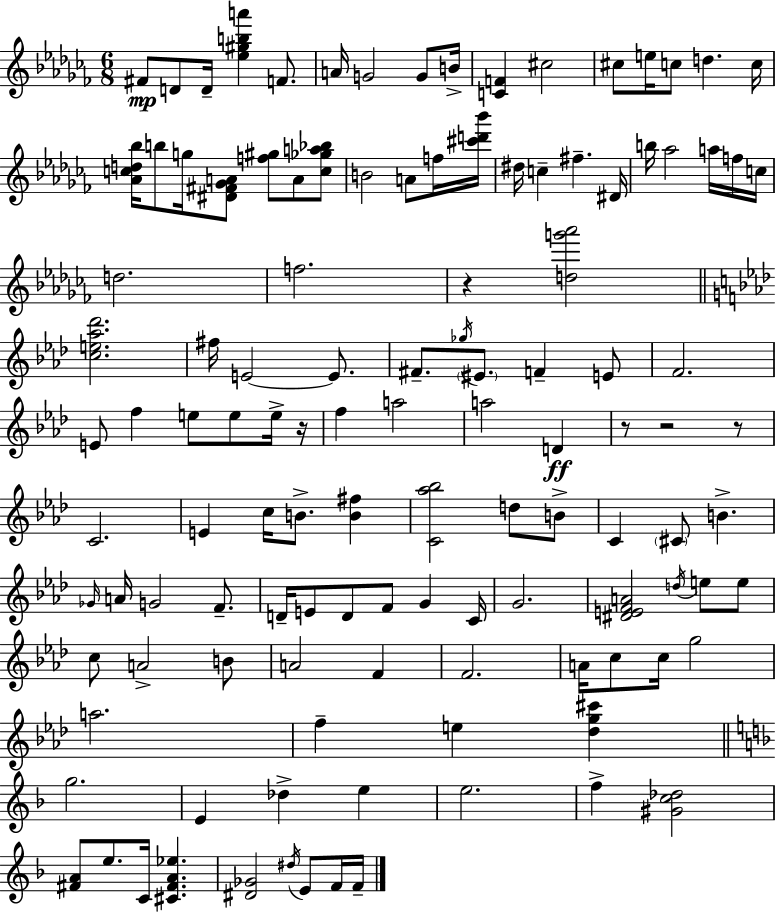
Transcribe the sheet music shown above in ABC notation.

X:1
T:
M:6/8
L:1/8
K:Abm
!mp!^F =D !tenuto!=D/2 [e^g=b=a']2 =F3/2 | =A/2 =G4 =G !accent!=B/2 | [=C=F]2 ^c4 | ^c =e/2 =c =d3 =c/2 |
[A=c=db]/2 =b =g/2 [^D^F_G=A] [=f^g] =A [=c_g=a_b] | =B4 =A =f/2 [^c'=d'_b']/2 | ^d/2 !tenuto!=c2 !tenuto!^f3 ^D/2 | =b/2 a4 =a/2 =f/2 =c/2 |
=d6 | =f6 | z2 [=d=g'a']4 ||
K:Ab
[c=ead']6 | ^f/2 =E4- =E3/2 | !tenuto!^F3/2 {/_g/2} ^E3/2 !tenuto!=F2 =E | F6 |
=E f2 =e =e !accent!=e/2 z/2 | f2 =a4 | =a4 !ff!=D2 | z z4 z |
C6 | =E2 c/2 !accent!=B3/2 [=B^f]2 | [Cab]4 =d !accent!=B | C2 ^C !accent!=B3 |
{_G/2} =A/2 =G4 !tenuto!F3/2 | !tenuto!=D/2 =E =D F G2 C/2 | G6 | [^D=EF=A]4 {/=d/2} =e =e |
c !accent!=A4 =B | =A4 F2 | F6 | =A/2 c c/2 g4 |
=a6 | !tenuto!f2 =e2 [dg^c']2 ||
K:F
g6 | E2 !accent!_d2 e2 | e6 | !accent!f2 [^Gc_d]4 |
[^FA] e3/2 C/2 [^C^FA_e]3 | [^D_G]4 {/^d/2} E F/2 !tenuto!F/2 |]